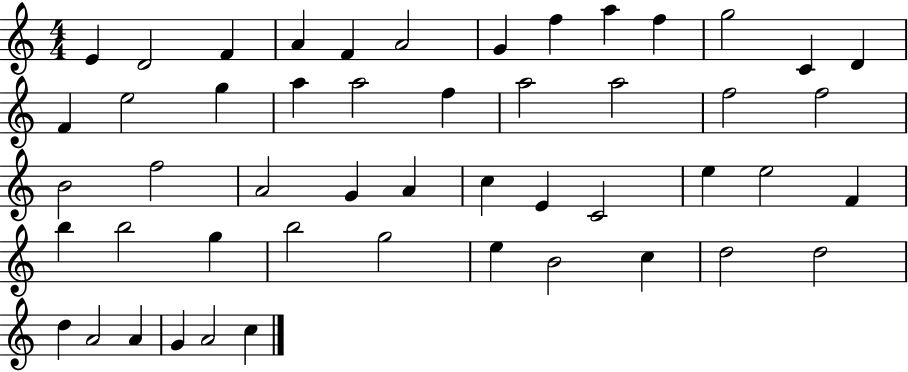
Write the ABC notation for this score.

X:1
T:
M:4/4
L:1/8
K:C
E2 D4 F2 | A2 F2 A4 | G2 f2 a2 f2 | g4 C2 D2 |
F2 e4 g2 | a2 a4 f2 | a4 a4 | f4 f4 |
B4 f4 | A4 G2 A2 | c2 E2 C4 | e2 e4 F2 |
b2 b4 g2 | b4 g4 | e2 B4 c2 | d4 d4 |
d2 A4 A2 | G2 A4 c2 |]